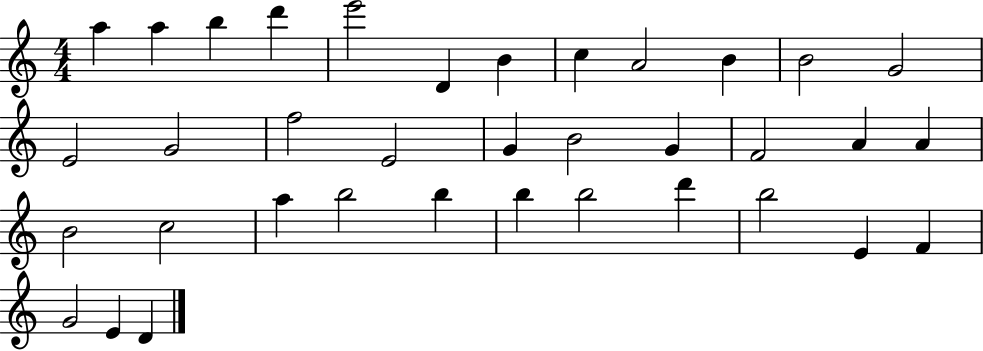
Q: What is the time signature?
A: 4/4